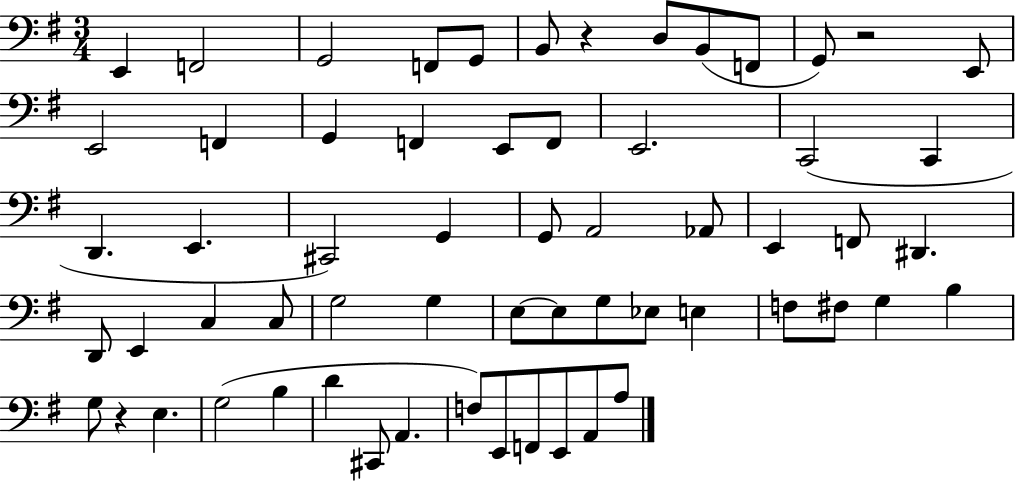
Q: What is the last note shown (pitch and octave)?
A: A3